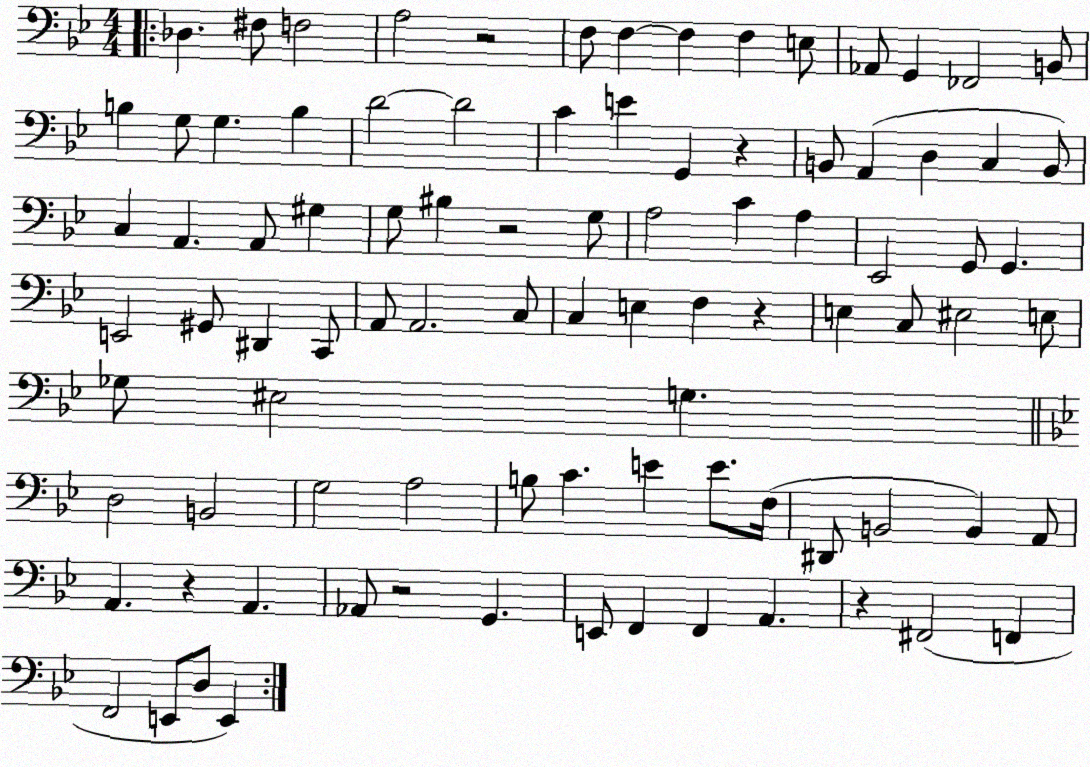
X:1
T:
M:4/4
L:1/8
K:Bb clef=bass
|: _D,3 ^F, =F,4 | A,4 z4 | F, F,2- F,2 F,2 =E, | _A,, G,,2 _F,,4 =B,, |
=B,2 G, G,3 =B,2 | D4- D4 | C2 =E2 G,,2 z2 | =B,, (A,,2 D,2 C,2 =B,,) |
C,2 A,,3 A,, ^G,2 | G, ^B,2 z4 G, | A,4 C2 A,2 | E,,4 G,, G,,3 |
=E,,4 ^G,, ^D,,2 C,, | A,, A,,6 C, | C,2 =E,2 F,2 z2 | =E,2 C, ^E,4 =E, |
_G, ^E,4 =G,3 ||
K:Gm clef=bass
D,4 =B,,4 | G,4 A,4 | =B, C3 =E2 =E3/2 (F,/2 | ^D,, =B,,4 =B,,2) A,, |
A,,3 z2 A,,3 | _A,, z4 G,,3 | =E,, F,,2 F,,2 A,,3 | z2 (^F,,4 =F,,2 |
F,,4 =E,, D, =E,,2) :|